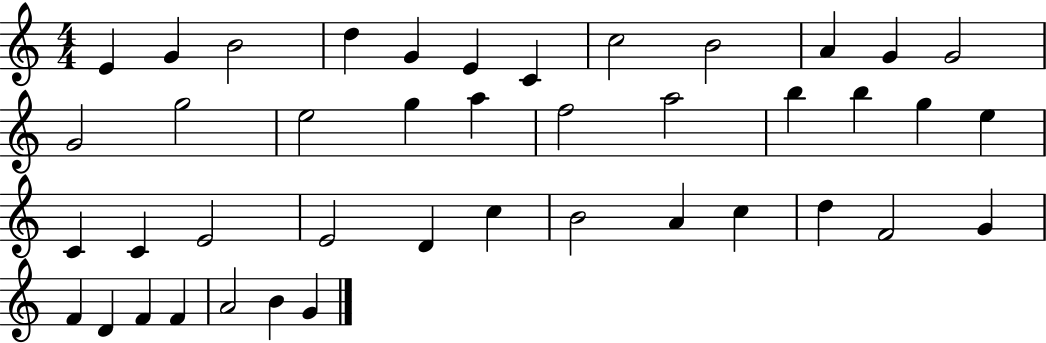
E4/q G4/q B4/h D5/q G4/q E4/q C4/q C5/h B4/h A4/q G4/q G4/h G4/h G5/h E5/h G5/q A5/q F5/h A5/h B5/q B5/q G5/q E5/q C4/q C4/q E4/h E4/h D4/q C5/q B4/h A4/q C5/q D5/q F4/h G4/q F4/q D4/q F4/q F4/q A4/h B4/q G4/q